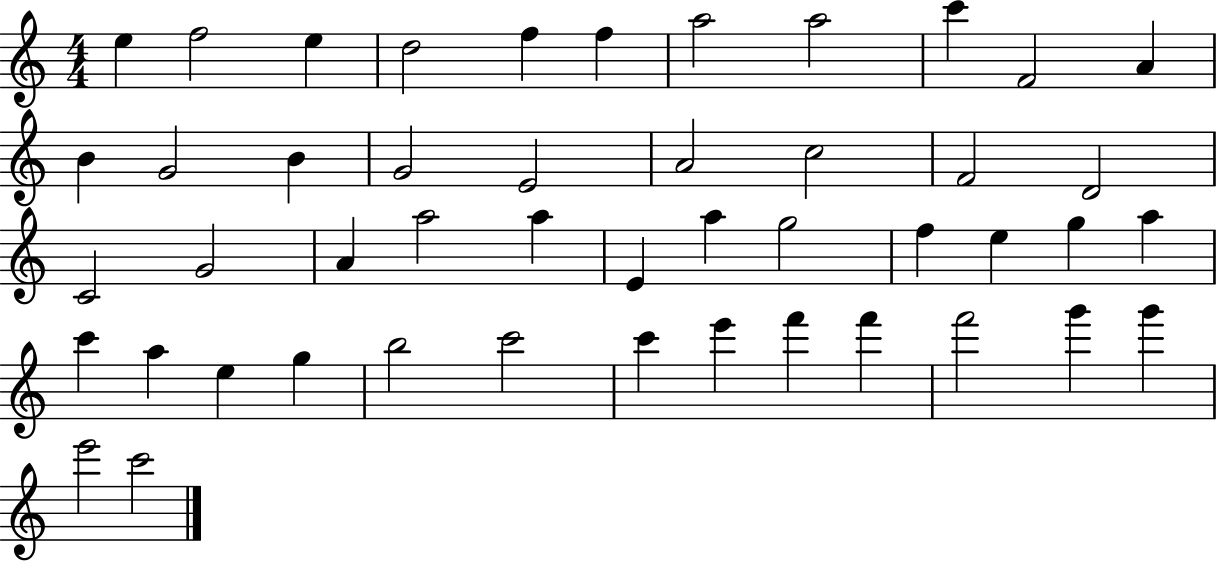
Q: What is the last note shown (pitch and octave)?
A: C6